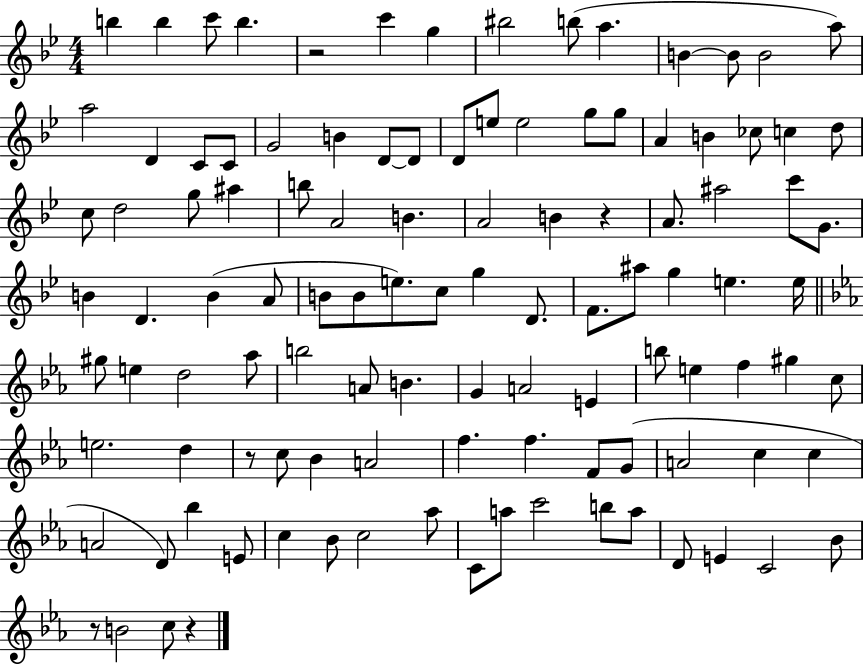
{
  \clef treble
  \numericTimeSignature
  \time 4/4
  \key bes \major
  b''4 b''4 c'''8 b''4. | r2 c'''4 g''4 | bis''2 b''8( a''4. | b'4~ b'8 b'2 a''8) | \break a''2 d'4 c'8 c'8 | g'2 b'4 d'8~ d'8 | d'8 e''8 e''2 g''8 g''8 | a'4 b'4 ces''8 c''4 d''8 | \break c''8 d''2 g''8 ais''4 | b''8 a'2 b'4. | a'2 b'4 r4 | a'8. ais''2 c'''8 g'8. | \break b'4 d'4. b'4( a'8 | b'8 b'8 e''8.) c''8 g''4 d'8. | f'8. ais''8 g''4 e''4. e''16 | \bar "||" \break \key ees \major gis''8 e''4 d''2 aes''8 | b''2 a'8 b'4. | g'4 a'2 e'4 | b''8 e''4 f''4 gis''4 c''8 | \break e''2. d''4 | r8 c''8 bes'4 a'2 | f''4. f''4. f'8 g'8( | a'2 c''4 c''4 | \break a'2 d'8) bes''4 e'8 | c''4 bes'8 c''2 aes''8 | c'8 a''8 c'''2 b''8 a''8 | d'8 e'4 c'2 bes'8 | \break r8 b'2 c''8 r4 | \bar "|."
}